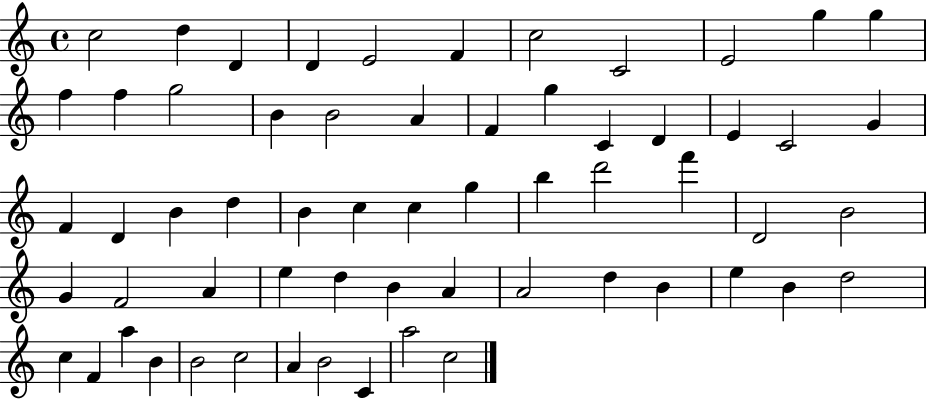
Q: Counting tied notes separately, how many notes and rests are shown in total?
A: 61